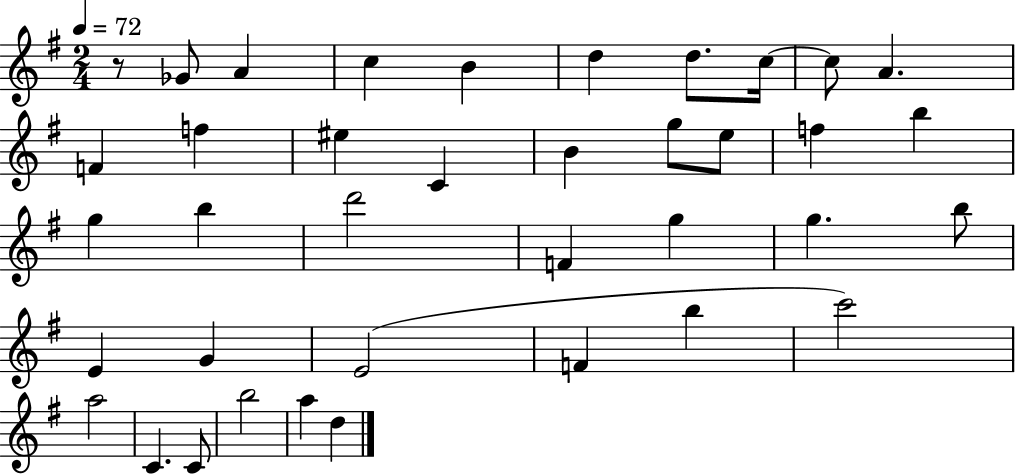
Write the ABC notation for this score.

X:1
T:
M:2/4
L:1/8
Q:1/4=72
K:G
z _G A2 | c2 B2 | d2 d3/2 c/2- | c A3 |
=F2 =f2 | ^e2 C2 | B2 g e | =f2 b2 |
g2 b2 | d'4 | =F2 g2 | g3 b |
E2 G2 | (E4 | =F2 b2 | c'4) |
a4 | C3 C | b4 | a2 d2 |]